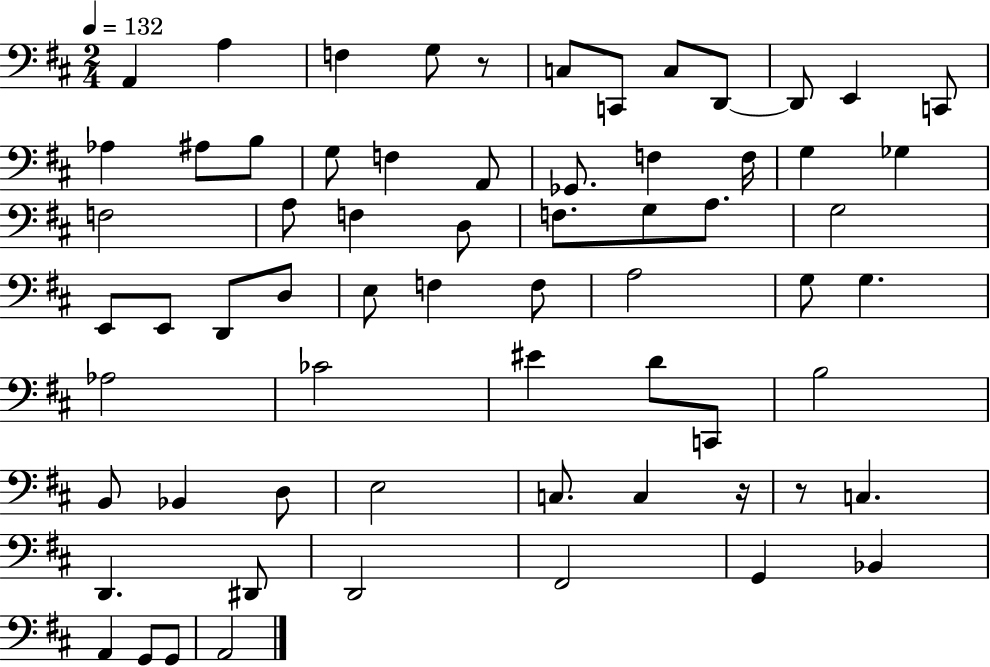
{
  \clef bass
  \numericTimeSignature
  \time 2/4
  \key d \major
  \tempo 4 = 132
  a,4 a4 | f4 g8 r8 | c8 c,8 c8 d,8~ | d,8 e,4 c,8 | \break aes4 ais8 b8 | g8 f4 a,8 | ges,8. f4 f16 | g4 ges4 | \break f2 | a8 f4 d8 | f8. g8 a8. | g2 | \break e,8 e,8 d,8 d8 | e8 f4 f8 | a2 | g8 g4. | \break aes2 | ces'2 | eis'4 d'8 c,8 | b2 | \break b,8 bes,4 d8 | e2 | c8. c4 r16 | r8 c4. | \break d,4. dis,8 | d,2 | fis,2 | g,4 bes,4 | \break a,4 g,8 g,8 | a,2 | \bar "|."
}